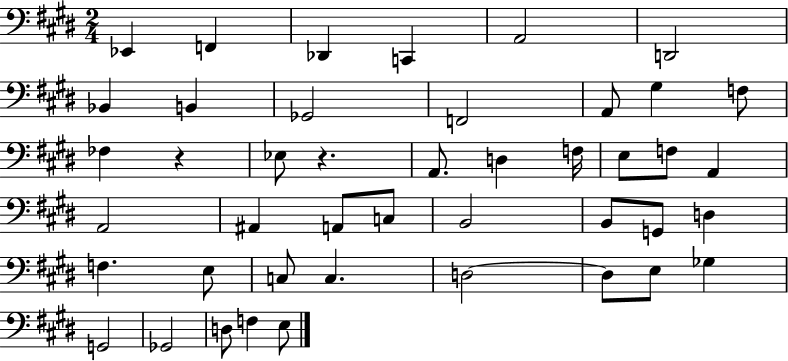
{
  \clef bass
  \numericTimeSignature
  \time 2/4
  \key e \major
  ees,4 f,4 | des,4 c,4 | a,2 | d,2 | \break bes,4 b,4 | ges,2 | f,2 | a,8 gis4 f8 | \break fes4 r4 | ees8 r4. | a,8. d4 f16 | e8 f8 a,4 | \break a,2 | ais,4 a,8 c8 | b,2 | b,8 g,8 d4 | \break f4. e8 | c8 c4. | d2~ | d8 e8 ges4 | \break g,2 | ges,2 | d8 f4 e8 | \bar "|."
}